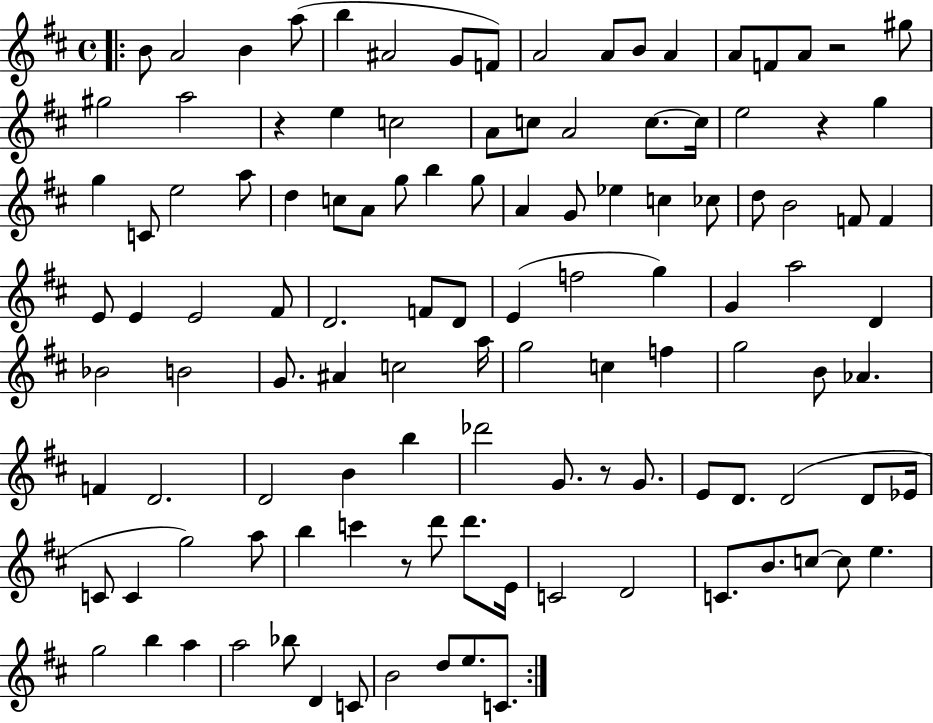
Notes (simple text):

B4/e A4/h B4/q A5/e B5/q A#4/h G4/e F4/e A4/h A4/e B4/e A4/q A4/e F4/e A4/e R/h G#5/e G#5/h A5/h R/q E5/q C5/h A4/e C5/e A4/h C5/e. C5/s E5/h R/q G5/q G5/q C4/e E5/h A5/e D5/q C5/e A4/e G5/e B5/q G5/e A4/q G4/e Eb5/q C5/q Cb5/e D5/e B4/h F4/e F4/q E4/e E4/q E4/h F#4/e D4/h. F4/e D4/e E4/q F5/h G5/q G4/q A5/h D4/q Bb4/h B4/h G4/e. A#4/q C5/h A5/s G5/h C5/q F5/q G5/h B4/e Ab4/q. F4/q D4/h. D4/h B4/q B5/q Db6/h G4/e. R/e G4/e. E4/e D4/e. D4/h D4/e Eb4/s C4/e C4/q G5/h A5/e B5/q C6/q R/e D6/e D6/e. E4/s C4/h D4/h C4/e. B4/e. C5/e C5/e E5/q. G5/h B5/q A5/q A5/h Bb5/e D4/q C4/e B4/h D5/e E5/e. C4/e.